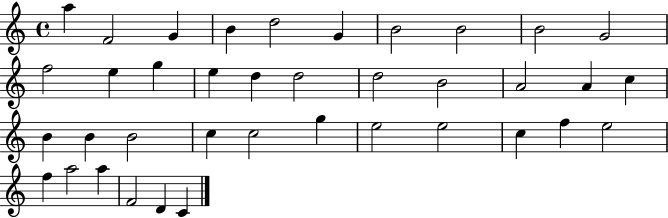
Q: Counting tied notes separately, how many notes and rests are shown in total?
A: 38